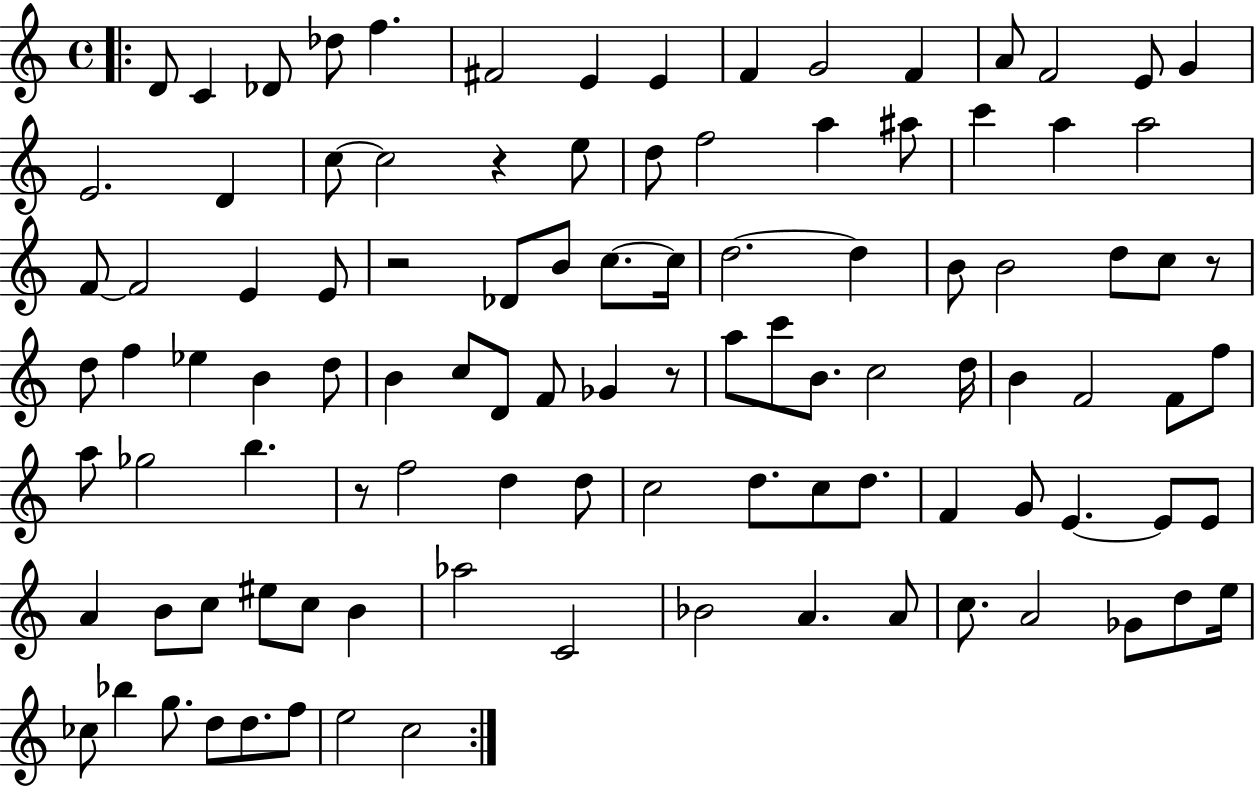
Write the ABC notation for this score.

X:1
T:
M:C
L:1/8
K:C
|: D C2 _D _d f3 | ^F4 E2 E2 | F2 G4 F2 | A F4 E G2 |
E6 D2 | c- c4 z2 e | d f4 a2 ^a | c'2 a2 a4 |
F- F4 E2 E | z4 _D B c3/2- c/2 | d6- d2 | B B4 d c z |
d f2 _e2 B2 d | B2 c D F _G2 z | a c' B3/2 c4 d/2 | B2 F4 F f |
a _g4 b3 | z f4 d2 d | c4 d3/2 c d3/2 | F2 G E3- E E |
A2 B c ^e c B2 | _a4 C4 | _B4 A3 A | c3/2 A4 _G d e/2 |
_c _b2 g3/2 d d3/2 f | e4 c4 :|